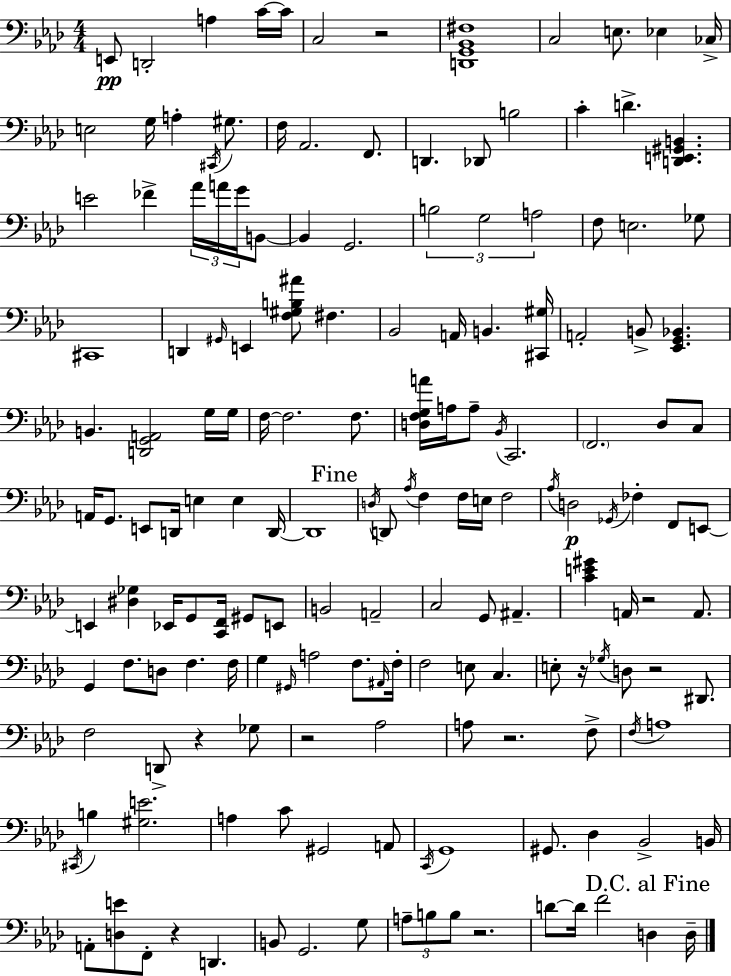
E2/e D2/h A3/q C4/s C4/s C3/h R/h [D2,G2,Bb2,F#3]/w C3/h E3/e. Eb3/q Cb3/s E3/h G3/s A3/q {C#2/s} G#3/e. F3/s Ab2/h. F2/e. D2/q. Db2/e B3/h C4/q D4/q. [D2,E2,G#2,B2]/q. E4/h Fb4/q 3(Ab4/s A4/s G4/s) B2/e B2/q G2/h. 3(B3/h G3/h A3/h) F3/e E3/h. Gb3/e C#2/w D2/q {G#2/s} E2/q [F3,G#3,B3,A#4]/e F#3/q. Bb2/h A2/s B2/q. [C#2,G#3]/s A2/h B2/e [Eb2,G2,Bb2]/q. B2/q. [D2,G2,A2]/h G3/s G3/s F3/s F3/h. F3/e. [D3,F3,G3,A4]/s A3/s A3/e {Bb2/s} C2/h. F2/h. Db3/e C3/e A2/s G2/e. E2/e D2/s E3/q E3/q D2/s D2/w {D3/s} D2/e {Ab3/s} F3/q F3/s E3/s F3/h {Ab3/s} D3/h {Gb2/s} Fb3/q F2/e E2/e E2/q [D#3,Gb3]/q Eb2/s G2/e [C2,F2]/s G#2/e E2/e B2/h A2/h C3/h G2/e A#2/q. [C4,E4,G#4]/q A2/s R/h A2/e. G2/q F3/e. D3/e F3/q. F3/s G3/q {G#2/s} A3/h F3/e. {A#2/s} F3/s F3/h E3/e C3/q. E3/e R/s {Gb3/s} D3/e R/h D#2/e. F3/h D2/e R/q Gb3/e R/h Ab3/h A3/e R/h. F3/e {F3/s} A3/w {C#2/s} B3/q [G#3,E4]/h. A3/q C4/e G#2/h A2/e {C2/s} G2/w G#2/e. Db3/q Bb2/h B2/s A2/e [D3,E4]/e F2/e R/q D2/q. B2/e G2/h. G3/e 3(A3/e B3/e B3/e) R/h. D4/e D4/s F4/h D3/q D3/s